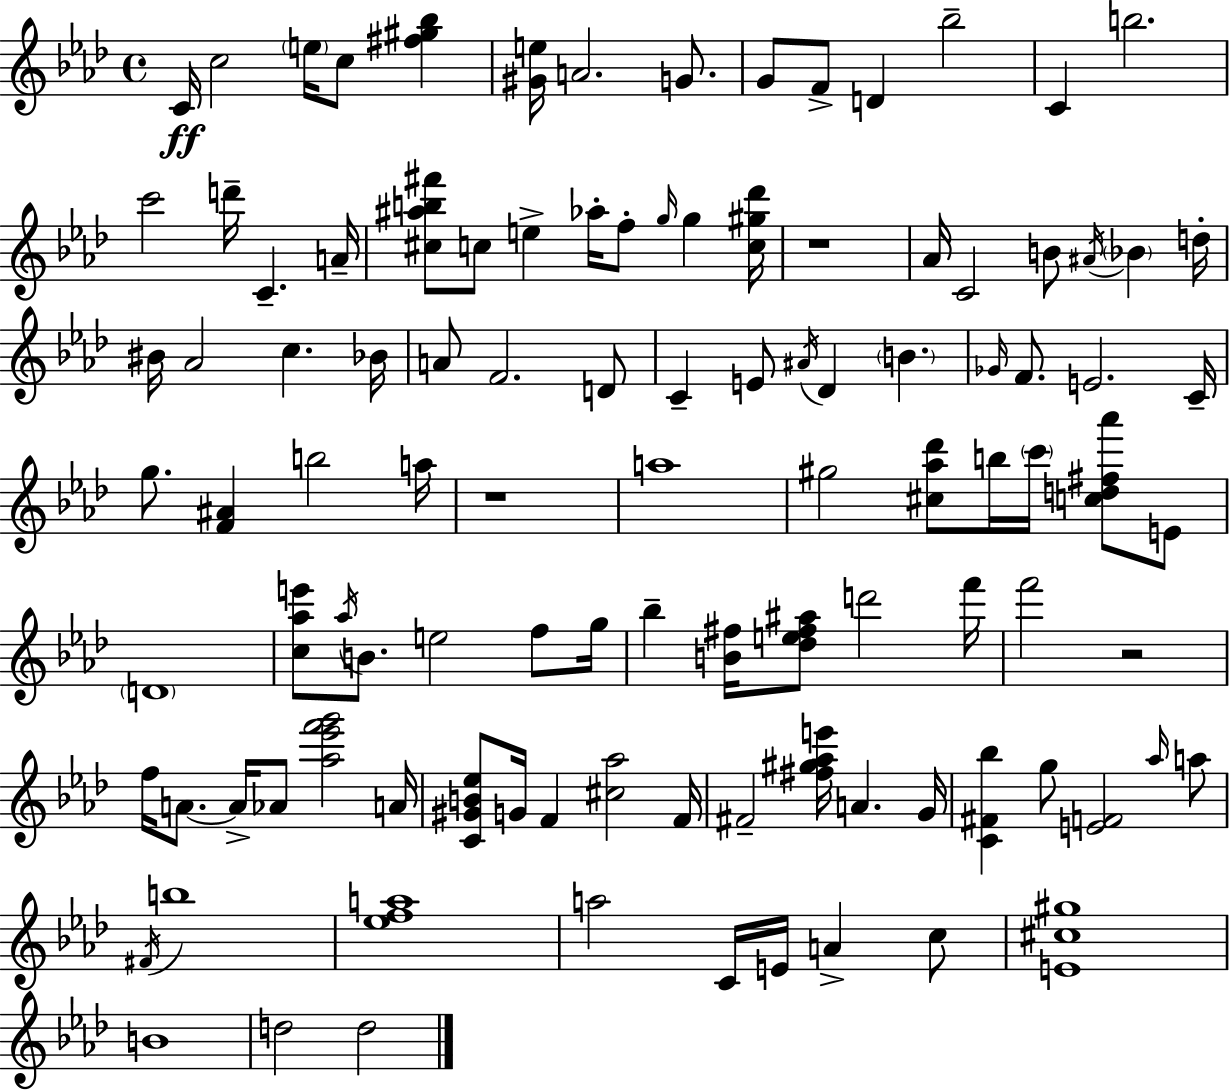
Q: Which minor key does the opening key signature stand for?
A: F minor